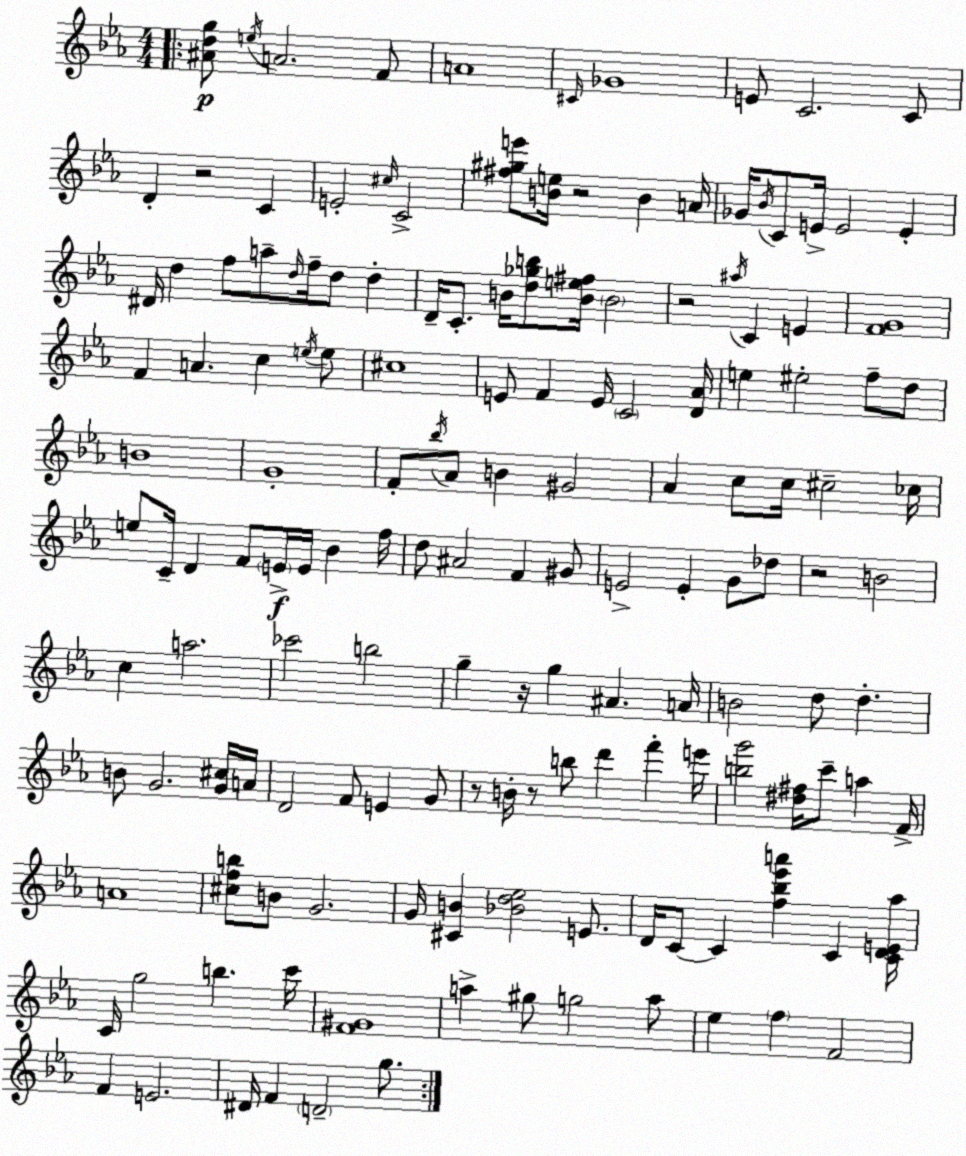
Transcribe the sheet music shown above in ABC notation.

X:1
T:
M:4/4
L:1/8
K:Cm
|: !p![^Adg] {/=e/2} =A6 F | =A8 | {^C/2} _G8 | =E C6 C |
.D2 z4 C2 | .=E4 {^c/2} !accent!=C4 | [^f^g=e'] [=B=e]/2 z4 =B2 =A/2 | _G/2 {/B/2} C !accent!=E/2 =E4 .=E2 |
^D/2 =d2 f !tenuto!=a {=d/2} !tenuto!f/2 =d .=d2 | !tenuto!D/2 .C3/2 =B/2 [d_g=b] [=B=e^f]/2 =B4 | z4 {/^a/2} C2 =E2 | [FG]8 |
F2 =A3 c2 {/=e/2} =e | ^c8 | =E F2 =E/2 C4 [DA]/2 | =e2 .^e4 !tenuto!f d |
=B8 | .G8 | .F {/b/2} A =B2 ^G4 | A2 c c/2 !tenuto!^c4 _c/2 |
=e !tenuto!C/2 D2 F !f!!accent!=E/2 =E/2 B2 f/2 | d ^A4 F2 ^G | !accent!=E4 .=E2 G _d | z4 =B4 |
c2 =a6 | _c'4 =b4 | !tenuto!g2 z/2 g2 ^A3 =A/2 | =B4 d .d3 |
=B G6 [G^c]/2 =A/2 | D4 F =E2 G | z .=B/2 z =b d'2 .f'2 =e'/2 | [=bg']4 [^d^f]/2 !tenuto!c' =a2 !accent!=F/2 |
=A8 | [^cf=b] =B G6 | G/2 [^C=B]2 [_Bde]4 =E3/2 | D/2 C- C2 [fbe'=a']2 C2 [CD=E_a]/2 |
C/2 g4 =b3 c'/2 | [F^G]8 | !accent!=a2 ^g =g4 =a | e2 f2 F4 |
F2 =E6 | ^D/2 F2 !tenuto!=D4 g3/2 :|